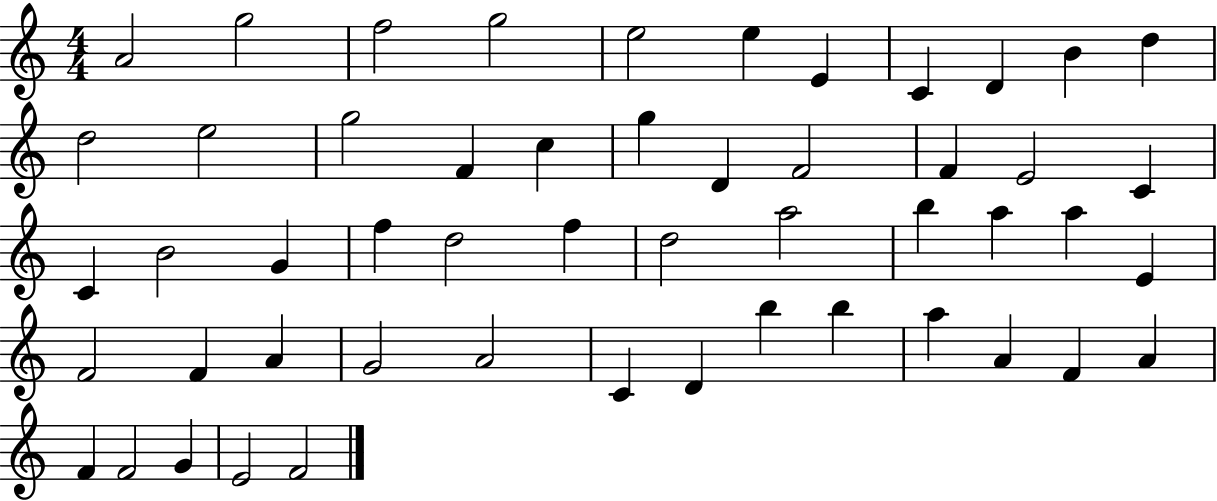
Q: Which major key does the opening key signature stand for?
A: C major